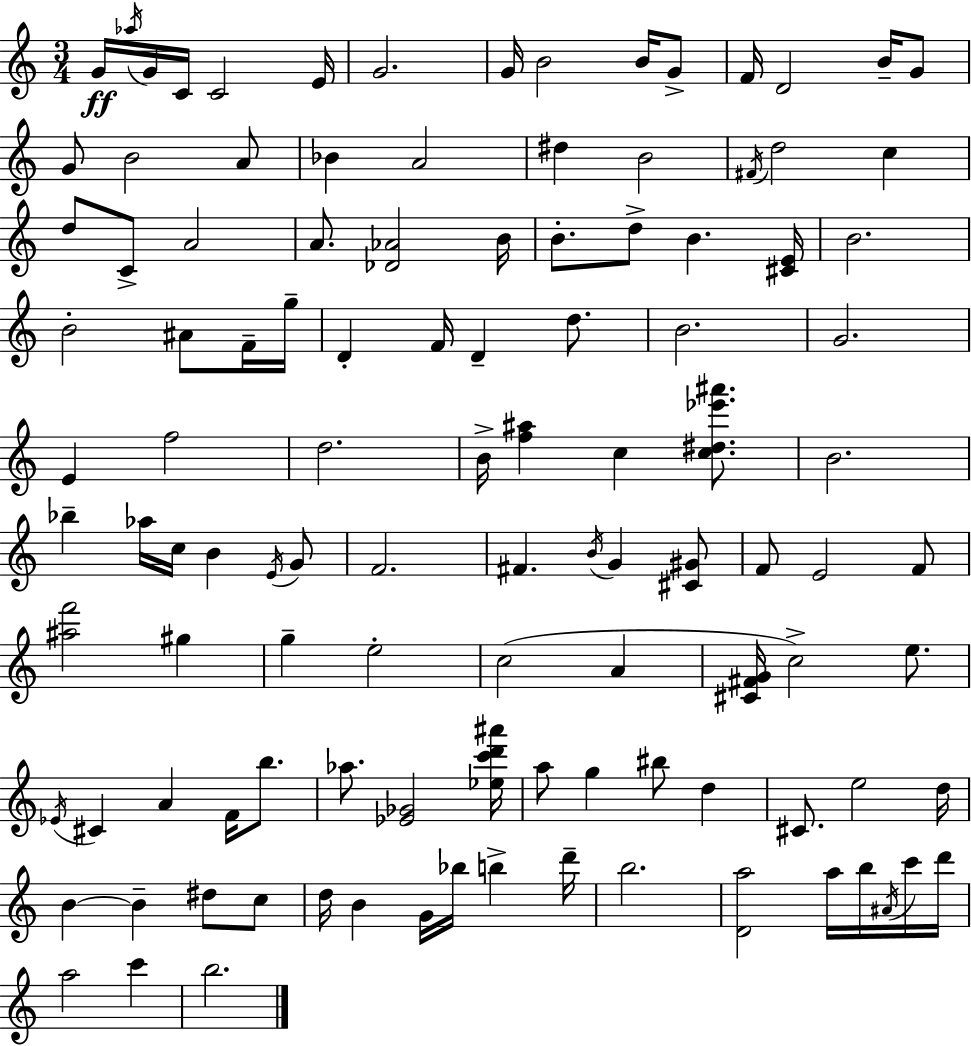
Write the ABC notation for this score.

X:1
T:
M:3/4
L:1/8
K:C
!ff!G/2 {/_a/2} G/2 C/2 C4 E/2 | G6 | G/2 B4 B/2 !accent!G | F/2 D4 !tenuto!B/2 G |
G B4 A | _B2 A4 | ^d2 B4 | {/^F/2} d4 c2 |
d !accent!C A4 | A3/2 [_D_A]4 B/2 | .B3/2 !accent!d B3 [^CE]/2 | B6 |
.B4 ^A !tenuto!F/2 !tenuto!g/2 | .D2 F/2 !tenuto!D2 d3/2 | B6 | G6 |
E2 f4 | d6 | !accent!B/2 [f^a]2 c2 [c^d_e'^a']3/2 | B6 |
!tenuto!_b2 _a/2 c/2 =B2 {/E/2} G | F6 | ^F3 {/B/2} G2 [^C^G] | F E4 F |
[^af']4 ^g2 | !tenuto!g2 .e4 | (c4 A2 | [^C^FG]/2 !accent!=c4) e3/2 |
{/_E/2} ^C2 A2 F/2 b3/2 | _a3/2 [_E_G]4 [_ec'd'^a']/2 | a g2 ^b d2 | ^C3/2 e4 d/2 |
B2- !tenuto!B2 ^d c | d/2 B2 G/2 _b/2 !accent!=b2 !tenuto!d'/2 | b6 | [Da]4 a/2 b/2 {/^A/2} c'/2 d'/2 |
a4 c'2 | b6 |]